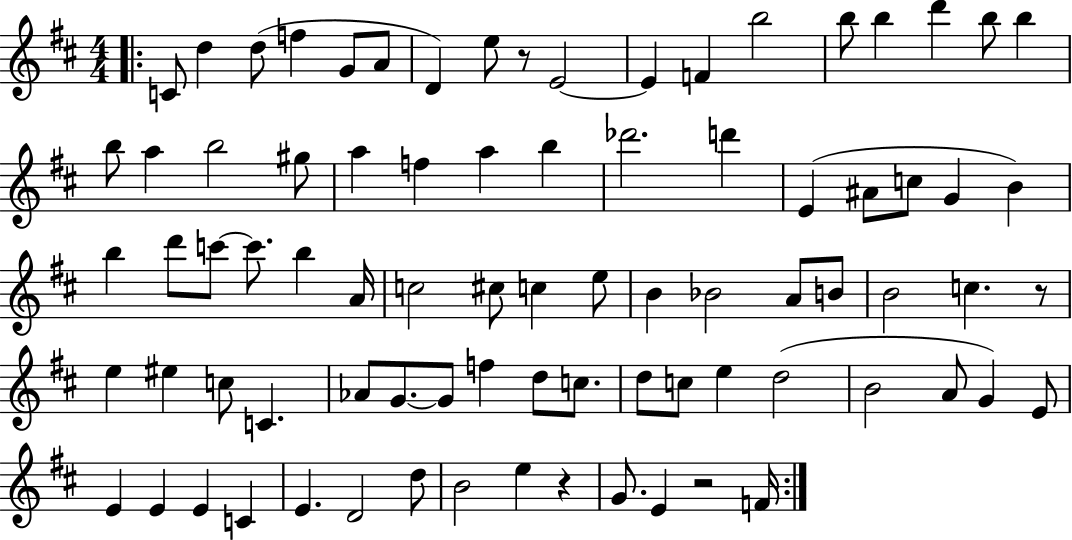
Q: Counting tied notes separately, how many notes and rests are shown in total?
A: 82